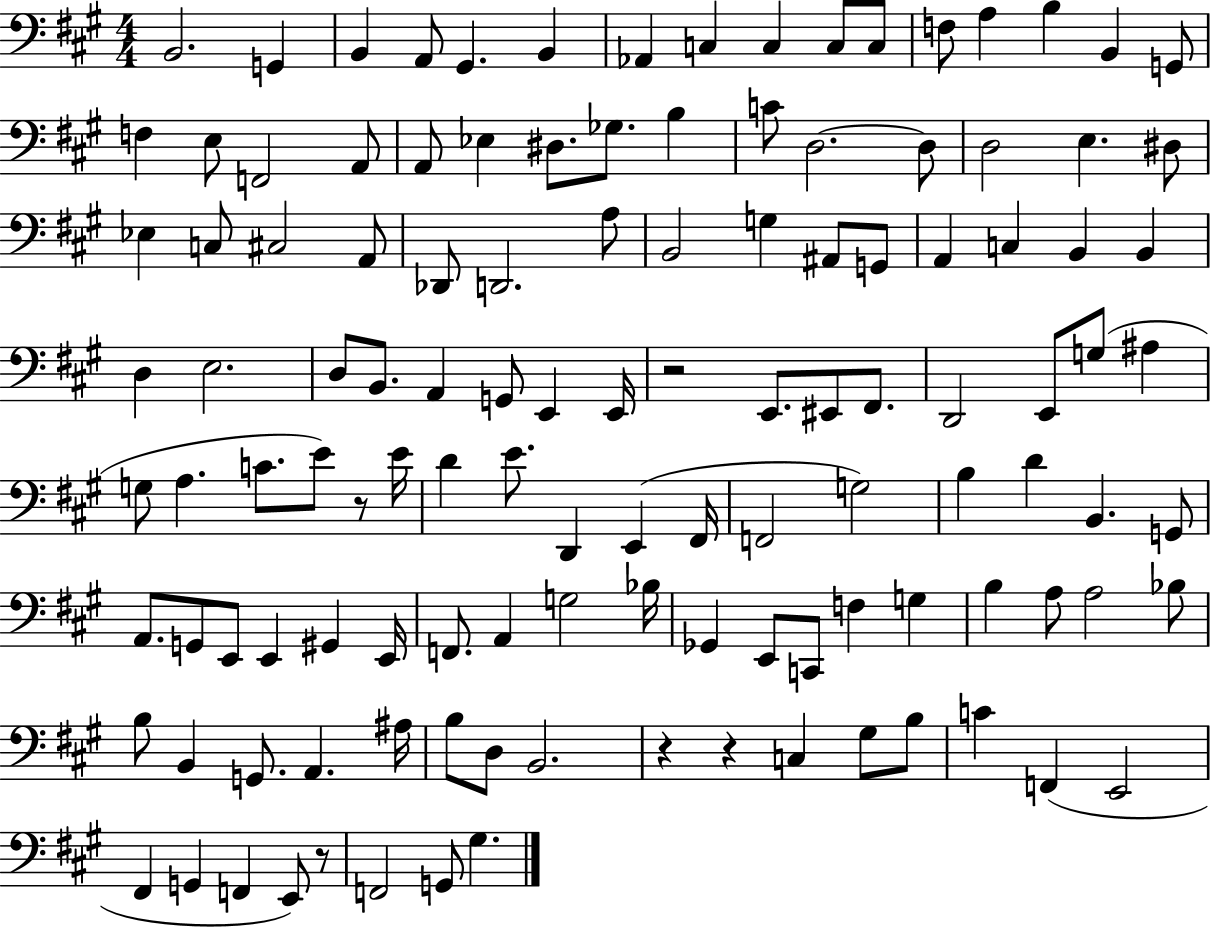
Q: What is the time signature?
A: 4/4